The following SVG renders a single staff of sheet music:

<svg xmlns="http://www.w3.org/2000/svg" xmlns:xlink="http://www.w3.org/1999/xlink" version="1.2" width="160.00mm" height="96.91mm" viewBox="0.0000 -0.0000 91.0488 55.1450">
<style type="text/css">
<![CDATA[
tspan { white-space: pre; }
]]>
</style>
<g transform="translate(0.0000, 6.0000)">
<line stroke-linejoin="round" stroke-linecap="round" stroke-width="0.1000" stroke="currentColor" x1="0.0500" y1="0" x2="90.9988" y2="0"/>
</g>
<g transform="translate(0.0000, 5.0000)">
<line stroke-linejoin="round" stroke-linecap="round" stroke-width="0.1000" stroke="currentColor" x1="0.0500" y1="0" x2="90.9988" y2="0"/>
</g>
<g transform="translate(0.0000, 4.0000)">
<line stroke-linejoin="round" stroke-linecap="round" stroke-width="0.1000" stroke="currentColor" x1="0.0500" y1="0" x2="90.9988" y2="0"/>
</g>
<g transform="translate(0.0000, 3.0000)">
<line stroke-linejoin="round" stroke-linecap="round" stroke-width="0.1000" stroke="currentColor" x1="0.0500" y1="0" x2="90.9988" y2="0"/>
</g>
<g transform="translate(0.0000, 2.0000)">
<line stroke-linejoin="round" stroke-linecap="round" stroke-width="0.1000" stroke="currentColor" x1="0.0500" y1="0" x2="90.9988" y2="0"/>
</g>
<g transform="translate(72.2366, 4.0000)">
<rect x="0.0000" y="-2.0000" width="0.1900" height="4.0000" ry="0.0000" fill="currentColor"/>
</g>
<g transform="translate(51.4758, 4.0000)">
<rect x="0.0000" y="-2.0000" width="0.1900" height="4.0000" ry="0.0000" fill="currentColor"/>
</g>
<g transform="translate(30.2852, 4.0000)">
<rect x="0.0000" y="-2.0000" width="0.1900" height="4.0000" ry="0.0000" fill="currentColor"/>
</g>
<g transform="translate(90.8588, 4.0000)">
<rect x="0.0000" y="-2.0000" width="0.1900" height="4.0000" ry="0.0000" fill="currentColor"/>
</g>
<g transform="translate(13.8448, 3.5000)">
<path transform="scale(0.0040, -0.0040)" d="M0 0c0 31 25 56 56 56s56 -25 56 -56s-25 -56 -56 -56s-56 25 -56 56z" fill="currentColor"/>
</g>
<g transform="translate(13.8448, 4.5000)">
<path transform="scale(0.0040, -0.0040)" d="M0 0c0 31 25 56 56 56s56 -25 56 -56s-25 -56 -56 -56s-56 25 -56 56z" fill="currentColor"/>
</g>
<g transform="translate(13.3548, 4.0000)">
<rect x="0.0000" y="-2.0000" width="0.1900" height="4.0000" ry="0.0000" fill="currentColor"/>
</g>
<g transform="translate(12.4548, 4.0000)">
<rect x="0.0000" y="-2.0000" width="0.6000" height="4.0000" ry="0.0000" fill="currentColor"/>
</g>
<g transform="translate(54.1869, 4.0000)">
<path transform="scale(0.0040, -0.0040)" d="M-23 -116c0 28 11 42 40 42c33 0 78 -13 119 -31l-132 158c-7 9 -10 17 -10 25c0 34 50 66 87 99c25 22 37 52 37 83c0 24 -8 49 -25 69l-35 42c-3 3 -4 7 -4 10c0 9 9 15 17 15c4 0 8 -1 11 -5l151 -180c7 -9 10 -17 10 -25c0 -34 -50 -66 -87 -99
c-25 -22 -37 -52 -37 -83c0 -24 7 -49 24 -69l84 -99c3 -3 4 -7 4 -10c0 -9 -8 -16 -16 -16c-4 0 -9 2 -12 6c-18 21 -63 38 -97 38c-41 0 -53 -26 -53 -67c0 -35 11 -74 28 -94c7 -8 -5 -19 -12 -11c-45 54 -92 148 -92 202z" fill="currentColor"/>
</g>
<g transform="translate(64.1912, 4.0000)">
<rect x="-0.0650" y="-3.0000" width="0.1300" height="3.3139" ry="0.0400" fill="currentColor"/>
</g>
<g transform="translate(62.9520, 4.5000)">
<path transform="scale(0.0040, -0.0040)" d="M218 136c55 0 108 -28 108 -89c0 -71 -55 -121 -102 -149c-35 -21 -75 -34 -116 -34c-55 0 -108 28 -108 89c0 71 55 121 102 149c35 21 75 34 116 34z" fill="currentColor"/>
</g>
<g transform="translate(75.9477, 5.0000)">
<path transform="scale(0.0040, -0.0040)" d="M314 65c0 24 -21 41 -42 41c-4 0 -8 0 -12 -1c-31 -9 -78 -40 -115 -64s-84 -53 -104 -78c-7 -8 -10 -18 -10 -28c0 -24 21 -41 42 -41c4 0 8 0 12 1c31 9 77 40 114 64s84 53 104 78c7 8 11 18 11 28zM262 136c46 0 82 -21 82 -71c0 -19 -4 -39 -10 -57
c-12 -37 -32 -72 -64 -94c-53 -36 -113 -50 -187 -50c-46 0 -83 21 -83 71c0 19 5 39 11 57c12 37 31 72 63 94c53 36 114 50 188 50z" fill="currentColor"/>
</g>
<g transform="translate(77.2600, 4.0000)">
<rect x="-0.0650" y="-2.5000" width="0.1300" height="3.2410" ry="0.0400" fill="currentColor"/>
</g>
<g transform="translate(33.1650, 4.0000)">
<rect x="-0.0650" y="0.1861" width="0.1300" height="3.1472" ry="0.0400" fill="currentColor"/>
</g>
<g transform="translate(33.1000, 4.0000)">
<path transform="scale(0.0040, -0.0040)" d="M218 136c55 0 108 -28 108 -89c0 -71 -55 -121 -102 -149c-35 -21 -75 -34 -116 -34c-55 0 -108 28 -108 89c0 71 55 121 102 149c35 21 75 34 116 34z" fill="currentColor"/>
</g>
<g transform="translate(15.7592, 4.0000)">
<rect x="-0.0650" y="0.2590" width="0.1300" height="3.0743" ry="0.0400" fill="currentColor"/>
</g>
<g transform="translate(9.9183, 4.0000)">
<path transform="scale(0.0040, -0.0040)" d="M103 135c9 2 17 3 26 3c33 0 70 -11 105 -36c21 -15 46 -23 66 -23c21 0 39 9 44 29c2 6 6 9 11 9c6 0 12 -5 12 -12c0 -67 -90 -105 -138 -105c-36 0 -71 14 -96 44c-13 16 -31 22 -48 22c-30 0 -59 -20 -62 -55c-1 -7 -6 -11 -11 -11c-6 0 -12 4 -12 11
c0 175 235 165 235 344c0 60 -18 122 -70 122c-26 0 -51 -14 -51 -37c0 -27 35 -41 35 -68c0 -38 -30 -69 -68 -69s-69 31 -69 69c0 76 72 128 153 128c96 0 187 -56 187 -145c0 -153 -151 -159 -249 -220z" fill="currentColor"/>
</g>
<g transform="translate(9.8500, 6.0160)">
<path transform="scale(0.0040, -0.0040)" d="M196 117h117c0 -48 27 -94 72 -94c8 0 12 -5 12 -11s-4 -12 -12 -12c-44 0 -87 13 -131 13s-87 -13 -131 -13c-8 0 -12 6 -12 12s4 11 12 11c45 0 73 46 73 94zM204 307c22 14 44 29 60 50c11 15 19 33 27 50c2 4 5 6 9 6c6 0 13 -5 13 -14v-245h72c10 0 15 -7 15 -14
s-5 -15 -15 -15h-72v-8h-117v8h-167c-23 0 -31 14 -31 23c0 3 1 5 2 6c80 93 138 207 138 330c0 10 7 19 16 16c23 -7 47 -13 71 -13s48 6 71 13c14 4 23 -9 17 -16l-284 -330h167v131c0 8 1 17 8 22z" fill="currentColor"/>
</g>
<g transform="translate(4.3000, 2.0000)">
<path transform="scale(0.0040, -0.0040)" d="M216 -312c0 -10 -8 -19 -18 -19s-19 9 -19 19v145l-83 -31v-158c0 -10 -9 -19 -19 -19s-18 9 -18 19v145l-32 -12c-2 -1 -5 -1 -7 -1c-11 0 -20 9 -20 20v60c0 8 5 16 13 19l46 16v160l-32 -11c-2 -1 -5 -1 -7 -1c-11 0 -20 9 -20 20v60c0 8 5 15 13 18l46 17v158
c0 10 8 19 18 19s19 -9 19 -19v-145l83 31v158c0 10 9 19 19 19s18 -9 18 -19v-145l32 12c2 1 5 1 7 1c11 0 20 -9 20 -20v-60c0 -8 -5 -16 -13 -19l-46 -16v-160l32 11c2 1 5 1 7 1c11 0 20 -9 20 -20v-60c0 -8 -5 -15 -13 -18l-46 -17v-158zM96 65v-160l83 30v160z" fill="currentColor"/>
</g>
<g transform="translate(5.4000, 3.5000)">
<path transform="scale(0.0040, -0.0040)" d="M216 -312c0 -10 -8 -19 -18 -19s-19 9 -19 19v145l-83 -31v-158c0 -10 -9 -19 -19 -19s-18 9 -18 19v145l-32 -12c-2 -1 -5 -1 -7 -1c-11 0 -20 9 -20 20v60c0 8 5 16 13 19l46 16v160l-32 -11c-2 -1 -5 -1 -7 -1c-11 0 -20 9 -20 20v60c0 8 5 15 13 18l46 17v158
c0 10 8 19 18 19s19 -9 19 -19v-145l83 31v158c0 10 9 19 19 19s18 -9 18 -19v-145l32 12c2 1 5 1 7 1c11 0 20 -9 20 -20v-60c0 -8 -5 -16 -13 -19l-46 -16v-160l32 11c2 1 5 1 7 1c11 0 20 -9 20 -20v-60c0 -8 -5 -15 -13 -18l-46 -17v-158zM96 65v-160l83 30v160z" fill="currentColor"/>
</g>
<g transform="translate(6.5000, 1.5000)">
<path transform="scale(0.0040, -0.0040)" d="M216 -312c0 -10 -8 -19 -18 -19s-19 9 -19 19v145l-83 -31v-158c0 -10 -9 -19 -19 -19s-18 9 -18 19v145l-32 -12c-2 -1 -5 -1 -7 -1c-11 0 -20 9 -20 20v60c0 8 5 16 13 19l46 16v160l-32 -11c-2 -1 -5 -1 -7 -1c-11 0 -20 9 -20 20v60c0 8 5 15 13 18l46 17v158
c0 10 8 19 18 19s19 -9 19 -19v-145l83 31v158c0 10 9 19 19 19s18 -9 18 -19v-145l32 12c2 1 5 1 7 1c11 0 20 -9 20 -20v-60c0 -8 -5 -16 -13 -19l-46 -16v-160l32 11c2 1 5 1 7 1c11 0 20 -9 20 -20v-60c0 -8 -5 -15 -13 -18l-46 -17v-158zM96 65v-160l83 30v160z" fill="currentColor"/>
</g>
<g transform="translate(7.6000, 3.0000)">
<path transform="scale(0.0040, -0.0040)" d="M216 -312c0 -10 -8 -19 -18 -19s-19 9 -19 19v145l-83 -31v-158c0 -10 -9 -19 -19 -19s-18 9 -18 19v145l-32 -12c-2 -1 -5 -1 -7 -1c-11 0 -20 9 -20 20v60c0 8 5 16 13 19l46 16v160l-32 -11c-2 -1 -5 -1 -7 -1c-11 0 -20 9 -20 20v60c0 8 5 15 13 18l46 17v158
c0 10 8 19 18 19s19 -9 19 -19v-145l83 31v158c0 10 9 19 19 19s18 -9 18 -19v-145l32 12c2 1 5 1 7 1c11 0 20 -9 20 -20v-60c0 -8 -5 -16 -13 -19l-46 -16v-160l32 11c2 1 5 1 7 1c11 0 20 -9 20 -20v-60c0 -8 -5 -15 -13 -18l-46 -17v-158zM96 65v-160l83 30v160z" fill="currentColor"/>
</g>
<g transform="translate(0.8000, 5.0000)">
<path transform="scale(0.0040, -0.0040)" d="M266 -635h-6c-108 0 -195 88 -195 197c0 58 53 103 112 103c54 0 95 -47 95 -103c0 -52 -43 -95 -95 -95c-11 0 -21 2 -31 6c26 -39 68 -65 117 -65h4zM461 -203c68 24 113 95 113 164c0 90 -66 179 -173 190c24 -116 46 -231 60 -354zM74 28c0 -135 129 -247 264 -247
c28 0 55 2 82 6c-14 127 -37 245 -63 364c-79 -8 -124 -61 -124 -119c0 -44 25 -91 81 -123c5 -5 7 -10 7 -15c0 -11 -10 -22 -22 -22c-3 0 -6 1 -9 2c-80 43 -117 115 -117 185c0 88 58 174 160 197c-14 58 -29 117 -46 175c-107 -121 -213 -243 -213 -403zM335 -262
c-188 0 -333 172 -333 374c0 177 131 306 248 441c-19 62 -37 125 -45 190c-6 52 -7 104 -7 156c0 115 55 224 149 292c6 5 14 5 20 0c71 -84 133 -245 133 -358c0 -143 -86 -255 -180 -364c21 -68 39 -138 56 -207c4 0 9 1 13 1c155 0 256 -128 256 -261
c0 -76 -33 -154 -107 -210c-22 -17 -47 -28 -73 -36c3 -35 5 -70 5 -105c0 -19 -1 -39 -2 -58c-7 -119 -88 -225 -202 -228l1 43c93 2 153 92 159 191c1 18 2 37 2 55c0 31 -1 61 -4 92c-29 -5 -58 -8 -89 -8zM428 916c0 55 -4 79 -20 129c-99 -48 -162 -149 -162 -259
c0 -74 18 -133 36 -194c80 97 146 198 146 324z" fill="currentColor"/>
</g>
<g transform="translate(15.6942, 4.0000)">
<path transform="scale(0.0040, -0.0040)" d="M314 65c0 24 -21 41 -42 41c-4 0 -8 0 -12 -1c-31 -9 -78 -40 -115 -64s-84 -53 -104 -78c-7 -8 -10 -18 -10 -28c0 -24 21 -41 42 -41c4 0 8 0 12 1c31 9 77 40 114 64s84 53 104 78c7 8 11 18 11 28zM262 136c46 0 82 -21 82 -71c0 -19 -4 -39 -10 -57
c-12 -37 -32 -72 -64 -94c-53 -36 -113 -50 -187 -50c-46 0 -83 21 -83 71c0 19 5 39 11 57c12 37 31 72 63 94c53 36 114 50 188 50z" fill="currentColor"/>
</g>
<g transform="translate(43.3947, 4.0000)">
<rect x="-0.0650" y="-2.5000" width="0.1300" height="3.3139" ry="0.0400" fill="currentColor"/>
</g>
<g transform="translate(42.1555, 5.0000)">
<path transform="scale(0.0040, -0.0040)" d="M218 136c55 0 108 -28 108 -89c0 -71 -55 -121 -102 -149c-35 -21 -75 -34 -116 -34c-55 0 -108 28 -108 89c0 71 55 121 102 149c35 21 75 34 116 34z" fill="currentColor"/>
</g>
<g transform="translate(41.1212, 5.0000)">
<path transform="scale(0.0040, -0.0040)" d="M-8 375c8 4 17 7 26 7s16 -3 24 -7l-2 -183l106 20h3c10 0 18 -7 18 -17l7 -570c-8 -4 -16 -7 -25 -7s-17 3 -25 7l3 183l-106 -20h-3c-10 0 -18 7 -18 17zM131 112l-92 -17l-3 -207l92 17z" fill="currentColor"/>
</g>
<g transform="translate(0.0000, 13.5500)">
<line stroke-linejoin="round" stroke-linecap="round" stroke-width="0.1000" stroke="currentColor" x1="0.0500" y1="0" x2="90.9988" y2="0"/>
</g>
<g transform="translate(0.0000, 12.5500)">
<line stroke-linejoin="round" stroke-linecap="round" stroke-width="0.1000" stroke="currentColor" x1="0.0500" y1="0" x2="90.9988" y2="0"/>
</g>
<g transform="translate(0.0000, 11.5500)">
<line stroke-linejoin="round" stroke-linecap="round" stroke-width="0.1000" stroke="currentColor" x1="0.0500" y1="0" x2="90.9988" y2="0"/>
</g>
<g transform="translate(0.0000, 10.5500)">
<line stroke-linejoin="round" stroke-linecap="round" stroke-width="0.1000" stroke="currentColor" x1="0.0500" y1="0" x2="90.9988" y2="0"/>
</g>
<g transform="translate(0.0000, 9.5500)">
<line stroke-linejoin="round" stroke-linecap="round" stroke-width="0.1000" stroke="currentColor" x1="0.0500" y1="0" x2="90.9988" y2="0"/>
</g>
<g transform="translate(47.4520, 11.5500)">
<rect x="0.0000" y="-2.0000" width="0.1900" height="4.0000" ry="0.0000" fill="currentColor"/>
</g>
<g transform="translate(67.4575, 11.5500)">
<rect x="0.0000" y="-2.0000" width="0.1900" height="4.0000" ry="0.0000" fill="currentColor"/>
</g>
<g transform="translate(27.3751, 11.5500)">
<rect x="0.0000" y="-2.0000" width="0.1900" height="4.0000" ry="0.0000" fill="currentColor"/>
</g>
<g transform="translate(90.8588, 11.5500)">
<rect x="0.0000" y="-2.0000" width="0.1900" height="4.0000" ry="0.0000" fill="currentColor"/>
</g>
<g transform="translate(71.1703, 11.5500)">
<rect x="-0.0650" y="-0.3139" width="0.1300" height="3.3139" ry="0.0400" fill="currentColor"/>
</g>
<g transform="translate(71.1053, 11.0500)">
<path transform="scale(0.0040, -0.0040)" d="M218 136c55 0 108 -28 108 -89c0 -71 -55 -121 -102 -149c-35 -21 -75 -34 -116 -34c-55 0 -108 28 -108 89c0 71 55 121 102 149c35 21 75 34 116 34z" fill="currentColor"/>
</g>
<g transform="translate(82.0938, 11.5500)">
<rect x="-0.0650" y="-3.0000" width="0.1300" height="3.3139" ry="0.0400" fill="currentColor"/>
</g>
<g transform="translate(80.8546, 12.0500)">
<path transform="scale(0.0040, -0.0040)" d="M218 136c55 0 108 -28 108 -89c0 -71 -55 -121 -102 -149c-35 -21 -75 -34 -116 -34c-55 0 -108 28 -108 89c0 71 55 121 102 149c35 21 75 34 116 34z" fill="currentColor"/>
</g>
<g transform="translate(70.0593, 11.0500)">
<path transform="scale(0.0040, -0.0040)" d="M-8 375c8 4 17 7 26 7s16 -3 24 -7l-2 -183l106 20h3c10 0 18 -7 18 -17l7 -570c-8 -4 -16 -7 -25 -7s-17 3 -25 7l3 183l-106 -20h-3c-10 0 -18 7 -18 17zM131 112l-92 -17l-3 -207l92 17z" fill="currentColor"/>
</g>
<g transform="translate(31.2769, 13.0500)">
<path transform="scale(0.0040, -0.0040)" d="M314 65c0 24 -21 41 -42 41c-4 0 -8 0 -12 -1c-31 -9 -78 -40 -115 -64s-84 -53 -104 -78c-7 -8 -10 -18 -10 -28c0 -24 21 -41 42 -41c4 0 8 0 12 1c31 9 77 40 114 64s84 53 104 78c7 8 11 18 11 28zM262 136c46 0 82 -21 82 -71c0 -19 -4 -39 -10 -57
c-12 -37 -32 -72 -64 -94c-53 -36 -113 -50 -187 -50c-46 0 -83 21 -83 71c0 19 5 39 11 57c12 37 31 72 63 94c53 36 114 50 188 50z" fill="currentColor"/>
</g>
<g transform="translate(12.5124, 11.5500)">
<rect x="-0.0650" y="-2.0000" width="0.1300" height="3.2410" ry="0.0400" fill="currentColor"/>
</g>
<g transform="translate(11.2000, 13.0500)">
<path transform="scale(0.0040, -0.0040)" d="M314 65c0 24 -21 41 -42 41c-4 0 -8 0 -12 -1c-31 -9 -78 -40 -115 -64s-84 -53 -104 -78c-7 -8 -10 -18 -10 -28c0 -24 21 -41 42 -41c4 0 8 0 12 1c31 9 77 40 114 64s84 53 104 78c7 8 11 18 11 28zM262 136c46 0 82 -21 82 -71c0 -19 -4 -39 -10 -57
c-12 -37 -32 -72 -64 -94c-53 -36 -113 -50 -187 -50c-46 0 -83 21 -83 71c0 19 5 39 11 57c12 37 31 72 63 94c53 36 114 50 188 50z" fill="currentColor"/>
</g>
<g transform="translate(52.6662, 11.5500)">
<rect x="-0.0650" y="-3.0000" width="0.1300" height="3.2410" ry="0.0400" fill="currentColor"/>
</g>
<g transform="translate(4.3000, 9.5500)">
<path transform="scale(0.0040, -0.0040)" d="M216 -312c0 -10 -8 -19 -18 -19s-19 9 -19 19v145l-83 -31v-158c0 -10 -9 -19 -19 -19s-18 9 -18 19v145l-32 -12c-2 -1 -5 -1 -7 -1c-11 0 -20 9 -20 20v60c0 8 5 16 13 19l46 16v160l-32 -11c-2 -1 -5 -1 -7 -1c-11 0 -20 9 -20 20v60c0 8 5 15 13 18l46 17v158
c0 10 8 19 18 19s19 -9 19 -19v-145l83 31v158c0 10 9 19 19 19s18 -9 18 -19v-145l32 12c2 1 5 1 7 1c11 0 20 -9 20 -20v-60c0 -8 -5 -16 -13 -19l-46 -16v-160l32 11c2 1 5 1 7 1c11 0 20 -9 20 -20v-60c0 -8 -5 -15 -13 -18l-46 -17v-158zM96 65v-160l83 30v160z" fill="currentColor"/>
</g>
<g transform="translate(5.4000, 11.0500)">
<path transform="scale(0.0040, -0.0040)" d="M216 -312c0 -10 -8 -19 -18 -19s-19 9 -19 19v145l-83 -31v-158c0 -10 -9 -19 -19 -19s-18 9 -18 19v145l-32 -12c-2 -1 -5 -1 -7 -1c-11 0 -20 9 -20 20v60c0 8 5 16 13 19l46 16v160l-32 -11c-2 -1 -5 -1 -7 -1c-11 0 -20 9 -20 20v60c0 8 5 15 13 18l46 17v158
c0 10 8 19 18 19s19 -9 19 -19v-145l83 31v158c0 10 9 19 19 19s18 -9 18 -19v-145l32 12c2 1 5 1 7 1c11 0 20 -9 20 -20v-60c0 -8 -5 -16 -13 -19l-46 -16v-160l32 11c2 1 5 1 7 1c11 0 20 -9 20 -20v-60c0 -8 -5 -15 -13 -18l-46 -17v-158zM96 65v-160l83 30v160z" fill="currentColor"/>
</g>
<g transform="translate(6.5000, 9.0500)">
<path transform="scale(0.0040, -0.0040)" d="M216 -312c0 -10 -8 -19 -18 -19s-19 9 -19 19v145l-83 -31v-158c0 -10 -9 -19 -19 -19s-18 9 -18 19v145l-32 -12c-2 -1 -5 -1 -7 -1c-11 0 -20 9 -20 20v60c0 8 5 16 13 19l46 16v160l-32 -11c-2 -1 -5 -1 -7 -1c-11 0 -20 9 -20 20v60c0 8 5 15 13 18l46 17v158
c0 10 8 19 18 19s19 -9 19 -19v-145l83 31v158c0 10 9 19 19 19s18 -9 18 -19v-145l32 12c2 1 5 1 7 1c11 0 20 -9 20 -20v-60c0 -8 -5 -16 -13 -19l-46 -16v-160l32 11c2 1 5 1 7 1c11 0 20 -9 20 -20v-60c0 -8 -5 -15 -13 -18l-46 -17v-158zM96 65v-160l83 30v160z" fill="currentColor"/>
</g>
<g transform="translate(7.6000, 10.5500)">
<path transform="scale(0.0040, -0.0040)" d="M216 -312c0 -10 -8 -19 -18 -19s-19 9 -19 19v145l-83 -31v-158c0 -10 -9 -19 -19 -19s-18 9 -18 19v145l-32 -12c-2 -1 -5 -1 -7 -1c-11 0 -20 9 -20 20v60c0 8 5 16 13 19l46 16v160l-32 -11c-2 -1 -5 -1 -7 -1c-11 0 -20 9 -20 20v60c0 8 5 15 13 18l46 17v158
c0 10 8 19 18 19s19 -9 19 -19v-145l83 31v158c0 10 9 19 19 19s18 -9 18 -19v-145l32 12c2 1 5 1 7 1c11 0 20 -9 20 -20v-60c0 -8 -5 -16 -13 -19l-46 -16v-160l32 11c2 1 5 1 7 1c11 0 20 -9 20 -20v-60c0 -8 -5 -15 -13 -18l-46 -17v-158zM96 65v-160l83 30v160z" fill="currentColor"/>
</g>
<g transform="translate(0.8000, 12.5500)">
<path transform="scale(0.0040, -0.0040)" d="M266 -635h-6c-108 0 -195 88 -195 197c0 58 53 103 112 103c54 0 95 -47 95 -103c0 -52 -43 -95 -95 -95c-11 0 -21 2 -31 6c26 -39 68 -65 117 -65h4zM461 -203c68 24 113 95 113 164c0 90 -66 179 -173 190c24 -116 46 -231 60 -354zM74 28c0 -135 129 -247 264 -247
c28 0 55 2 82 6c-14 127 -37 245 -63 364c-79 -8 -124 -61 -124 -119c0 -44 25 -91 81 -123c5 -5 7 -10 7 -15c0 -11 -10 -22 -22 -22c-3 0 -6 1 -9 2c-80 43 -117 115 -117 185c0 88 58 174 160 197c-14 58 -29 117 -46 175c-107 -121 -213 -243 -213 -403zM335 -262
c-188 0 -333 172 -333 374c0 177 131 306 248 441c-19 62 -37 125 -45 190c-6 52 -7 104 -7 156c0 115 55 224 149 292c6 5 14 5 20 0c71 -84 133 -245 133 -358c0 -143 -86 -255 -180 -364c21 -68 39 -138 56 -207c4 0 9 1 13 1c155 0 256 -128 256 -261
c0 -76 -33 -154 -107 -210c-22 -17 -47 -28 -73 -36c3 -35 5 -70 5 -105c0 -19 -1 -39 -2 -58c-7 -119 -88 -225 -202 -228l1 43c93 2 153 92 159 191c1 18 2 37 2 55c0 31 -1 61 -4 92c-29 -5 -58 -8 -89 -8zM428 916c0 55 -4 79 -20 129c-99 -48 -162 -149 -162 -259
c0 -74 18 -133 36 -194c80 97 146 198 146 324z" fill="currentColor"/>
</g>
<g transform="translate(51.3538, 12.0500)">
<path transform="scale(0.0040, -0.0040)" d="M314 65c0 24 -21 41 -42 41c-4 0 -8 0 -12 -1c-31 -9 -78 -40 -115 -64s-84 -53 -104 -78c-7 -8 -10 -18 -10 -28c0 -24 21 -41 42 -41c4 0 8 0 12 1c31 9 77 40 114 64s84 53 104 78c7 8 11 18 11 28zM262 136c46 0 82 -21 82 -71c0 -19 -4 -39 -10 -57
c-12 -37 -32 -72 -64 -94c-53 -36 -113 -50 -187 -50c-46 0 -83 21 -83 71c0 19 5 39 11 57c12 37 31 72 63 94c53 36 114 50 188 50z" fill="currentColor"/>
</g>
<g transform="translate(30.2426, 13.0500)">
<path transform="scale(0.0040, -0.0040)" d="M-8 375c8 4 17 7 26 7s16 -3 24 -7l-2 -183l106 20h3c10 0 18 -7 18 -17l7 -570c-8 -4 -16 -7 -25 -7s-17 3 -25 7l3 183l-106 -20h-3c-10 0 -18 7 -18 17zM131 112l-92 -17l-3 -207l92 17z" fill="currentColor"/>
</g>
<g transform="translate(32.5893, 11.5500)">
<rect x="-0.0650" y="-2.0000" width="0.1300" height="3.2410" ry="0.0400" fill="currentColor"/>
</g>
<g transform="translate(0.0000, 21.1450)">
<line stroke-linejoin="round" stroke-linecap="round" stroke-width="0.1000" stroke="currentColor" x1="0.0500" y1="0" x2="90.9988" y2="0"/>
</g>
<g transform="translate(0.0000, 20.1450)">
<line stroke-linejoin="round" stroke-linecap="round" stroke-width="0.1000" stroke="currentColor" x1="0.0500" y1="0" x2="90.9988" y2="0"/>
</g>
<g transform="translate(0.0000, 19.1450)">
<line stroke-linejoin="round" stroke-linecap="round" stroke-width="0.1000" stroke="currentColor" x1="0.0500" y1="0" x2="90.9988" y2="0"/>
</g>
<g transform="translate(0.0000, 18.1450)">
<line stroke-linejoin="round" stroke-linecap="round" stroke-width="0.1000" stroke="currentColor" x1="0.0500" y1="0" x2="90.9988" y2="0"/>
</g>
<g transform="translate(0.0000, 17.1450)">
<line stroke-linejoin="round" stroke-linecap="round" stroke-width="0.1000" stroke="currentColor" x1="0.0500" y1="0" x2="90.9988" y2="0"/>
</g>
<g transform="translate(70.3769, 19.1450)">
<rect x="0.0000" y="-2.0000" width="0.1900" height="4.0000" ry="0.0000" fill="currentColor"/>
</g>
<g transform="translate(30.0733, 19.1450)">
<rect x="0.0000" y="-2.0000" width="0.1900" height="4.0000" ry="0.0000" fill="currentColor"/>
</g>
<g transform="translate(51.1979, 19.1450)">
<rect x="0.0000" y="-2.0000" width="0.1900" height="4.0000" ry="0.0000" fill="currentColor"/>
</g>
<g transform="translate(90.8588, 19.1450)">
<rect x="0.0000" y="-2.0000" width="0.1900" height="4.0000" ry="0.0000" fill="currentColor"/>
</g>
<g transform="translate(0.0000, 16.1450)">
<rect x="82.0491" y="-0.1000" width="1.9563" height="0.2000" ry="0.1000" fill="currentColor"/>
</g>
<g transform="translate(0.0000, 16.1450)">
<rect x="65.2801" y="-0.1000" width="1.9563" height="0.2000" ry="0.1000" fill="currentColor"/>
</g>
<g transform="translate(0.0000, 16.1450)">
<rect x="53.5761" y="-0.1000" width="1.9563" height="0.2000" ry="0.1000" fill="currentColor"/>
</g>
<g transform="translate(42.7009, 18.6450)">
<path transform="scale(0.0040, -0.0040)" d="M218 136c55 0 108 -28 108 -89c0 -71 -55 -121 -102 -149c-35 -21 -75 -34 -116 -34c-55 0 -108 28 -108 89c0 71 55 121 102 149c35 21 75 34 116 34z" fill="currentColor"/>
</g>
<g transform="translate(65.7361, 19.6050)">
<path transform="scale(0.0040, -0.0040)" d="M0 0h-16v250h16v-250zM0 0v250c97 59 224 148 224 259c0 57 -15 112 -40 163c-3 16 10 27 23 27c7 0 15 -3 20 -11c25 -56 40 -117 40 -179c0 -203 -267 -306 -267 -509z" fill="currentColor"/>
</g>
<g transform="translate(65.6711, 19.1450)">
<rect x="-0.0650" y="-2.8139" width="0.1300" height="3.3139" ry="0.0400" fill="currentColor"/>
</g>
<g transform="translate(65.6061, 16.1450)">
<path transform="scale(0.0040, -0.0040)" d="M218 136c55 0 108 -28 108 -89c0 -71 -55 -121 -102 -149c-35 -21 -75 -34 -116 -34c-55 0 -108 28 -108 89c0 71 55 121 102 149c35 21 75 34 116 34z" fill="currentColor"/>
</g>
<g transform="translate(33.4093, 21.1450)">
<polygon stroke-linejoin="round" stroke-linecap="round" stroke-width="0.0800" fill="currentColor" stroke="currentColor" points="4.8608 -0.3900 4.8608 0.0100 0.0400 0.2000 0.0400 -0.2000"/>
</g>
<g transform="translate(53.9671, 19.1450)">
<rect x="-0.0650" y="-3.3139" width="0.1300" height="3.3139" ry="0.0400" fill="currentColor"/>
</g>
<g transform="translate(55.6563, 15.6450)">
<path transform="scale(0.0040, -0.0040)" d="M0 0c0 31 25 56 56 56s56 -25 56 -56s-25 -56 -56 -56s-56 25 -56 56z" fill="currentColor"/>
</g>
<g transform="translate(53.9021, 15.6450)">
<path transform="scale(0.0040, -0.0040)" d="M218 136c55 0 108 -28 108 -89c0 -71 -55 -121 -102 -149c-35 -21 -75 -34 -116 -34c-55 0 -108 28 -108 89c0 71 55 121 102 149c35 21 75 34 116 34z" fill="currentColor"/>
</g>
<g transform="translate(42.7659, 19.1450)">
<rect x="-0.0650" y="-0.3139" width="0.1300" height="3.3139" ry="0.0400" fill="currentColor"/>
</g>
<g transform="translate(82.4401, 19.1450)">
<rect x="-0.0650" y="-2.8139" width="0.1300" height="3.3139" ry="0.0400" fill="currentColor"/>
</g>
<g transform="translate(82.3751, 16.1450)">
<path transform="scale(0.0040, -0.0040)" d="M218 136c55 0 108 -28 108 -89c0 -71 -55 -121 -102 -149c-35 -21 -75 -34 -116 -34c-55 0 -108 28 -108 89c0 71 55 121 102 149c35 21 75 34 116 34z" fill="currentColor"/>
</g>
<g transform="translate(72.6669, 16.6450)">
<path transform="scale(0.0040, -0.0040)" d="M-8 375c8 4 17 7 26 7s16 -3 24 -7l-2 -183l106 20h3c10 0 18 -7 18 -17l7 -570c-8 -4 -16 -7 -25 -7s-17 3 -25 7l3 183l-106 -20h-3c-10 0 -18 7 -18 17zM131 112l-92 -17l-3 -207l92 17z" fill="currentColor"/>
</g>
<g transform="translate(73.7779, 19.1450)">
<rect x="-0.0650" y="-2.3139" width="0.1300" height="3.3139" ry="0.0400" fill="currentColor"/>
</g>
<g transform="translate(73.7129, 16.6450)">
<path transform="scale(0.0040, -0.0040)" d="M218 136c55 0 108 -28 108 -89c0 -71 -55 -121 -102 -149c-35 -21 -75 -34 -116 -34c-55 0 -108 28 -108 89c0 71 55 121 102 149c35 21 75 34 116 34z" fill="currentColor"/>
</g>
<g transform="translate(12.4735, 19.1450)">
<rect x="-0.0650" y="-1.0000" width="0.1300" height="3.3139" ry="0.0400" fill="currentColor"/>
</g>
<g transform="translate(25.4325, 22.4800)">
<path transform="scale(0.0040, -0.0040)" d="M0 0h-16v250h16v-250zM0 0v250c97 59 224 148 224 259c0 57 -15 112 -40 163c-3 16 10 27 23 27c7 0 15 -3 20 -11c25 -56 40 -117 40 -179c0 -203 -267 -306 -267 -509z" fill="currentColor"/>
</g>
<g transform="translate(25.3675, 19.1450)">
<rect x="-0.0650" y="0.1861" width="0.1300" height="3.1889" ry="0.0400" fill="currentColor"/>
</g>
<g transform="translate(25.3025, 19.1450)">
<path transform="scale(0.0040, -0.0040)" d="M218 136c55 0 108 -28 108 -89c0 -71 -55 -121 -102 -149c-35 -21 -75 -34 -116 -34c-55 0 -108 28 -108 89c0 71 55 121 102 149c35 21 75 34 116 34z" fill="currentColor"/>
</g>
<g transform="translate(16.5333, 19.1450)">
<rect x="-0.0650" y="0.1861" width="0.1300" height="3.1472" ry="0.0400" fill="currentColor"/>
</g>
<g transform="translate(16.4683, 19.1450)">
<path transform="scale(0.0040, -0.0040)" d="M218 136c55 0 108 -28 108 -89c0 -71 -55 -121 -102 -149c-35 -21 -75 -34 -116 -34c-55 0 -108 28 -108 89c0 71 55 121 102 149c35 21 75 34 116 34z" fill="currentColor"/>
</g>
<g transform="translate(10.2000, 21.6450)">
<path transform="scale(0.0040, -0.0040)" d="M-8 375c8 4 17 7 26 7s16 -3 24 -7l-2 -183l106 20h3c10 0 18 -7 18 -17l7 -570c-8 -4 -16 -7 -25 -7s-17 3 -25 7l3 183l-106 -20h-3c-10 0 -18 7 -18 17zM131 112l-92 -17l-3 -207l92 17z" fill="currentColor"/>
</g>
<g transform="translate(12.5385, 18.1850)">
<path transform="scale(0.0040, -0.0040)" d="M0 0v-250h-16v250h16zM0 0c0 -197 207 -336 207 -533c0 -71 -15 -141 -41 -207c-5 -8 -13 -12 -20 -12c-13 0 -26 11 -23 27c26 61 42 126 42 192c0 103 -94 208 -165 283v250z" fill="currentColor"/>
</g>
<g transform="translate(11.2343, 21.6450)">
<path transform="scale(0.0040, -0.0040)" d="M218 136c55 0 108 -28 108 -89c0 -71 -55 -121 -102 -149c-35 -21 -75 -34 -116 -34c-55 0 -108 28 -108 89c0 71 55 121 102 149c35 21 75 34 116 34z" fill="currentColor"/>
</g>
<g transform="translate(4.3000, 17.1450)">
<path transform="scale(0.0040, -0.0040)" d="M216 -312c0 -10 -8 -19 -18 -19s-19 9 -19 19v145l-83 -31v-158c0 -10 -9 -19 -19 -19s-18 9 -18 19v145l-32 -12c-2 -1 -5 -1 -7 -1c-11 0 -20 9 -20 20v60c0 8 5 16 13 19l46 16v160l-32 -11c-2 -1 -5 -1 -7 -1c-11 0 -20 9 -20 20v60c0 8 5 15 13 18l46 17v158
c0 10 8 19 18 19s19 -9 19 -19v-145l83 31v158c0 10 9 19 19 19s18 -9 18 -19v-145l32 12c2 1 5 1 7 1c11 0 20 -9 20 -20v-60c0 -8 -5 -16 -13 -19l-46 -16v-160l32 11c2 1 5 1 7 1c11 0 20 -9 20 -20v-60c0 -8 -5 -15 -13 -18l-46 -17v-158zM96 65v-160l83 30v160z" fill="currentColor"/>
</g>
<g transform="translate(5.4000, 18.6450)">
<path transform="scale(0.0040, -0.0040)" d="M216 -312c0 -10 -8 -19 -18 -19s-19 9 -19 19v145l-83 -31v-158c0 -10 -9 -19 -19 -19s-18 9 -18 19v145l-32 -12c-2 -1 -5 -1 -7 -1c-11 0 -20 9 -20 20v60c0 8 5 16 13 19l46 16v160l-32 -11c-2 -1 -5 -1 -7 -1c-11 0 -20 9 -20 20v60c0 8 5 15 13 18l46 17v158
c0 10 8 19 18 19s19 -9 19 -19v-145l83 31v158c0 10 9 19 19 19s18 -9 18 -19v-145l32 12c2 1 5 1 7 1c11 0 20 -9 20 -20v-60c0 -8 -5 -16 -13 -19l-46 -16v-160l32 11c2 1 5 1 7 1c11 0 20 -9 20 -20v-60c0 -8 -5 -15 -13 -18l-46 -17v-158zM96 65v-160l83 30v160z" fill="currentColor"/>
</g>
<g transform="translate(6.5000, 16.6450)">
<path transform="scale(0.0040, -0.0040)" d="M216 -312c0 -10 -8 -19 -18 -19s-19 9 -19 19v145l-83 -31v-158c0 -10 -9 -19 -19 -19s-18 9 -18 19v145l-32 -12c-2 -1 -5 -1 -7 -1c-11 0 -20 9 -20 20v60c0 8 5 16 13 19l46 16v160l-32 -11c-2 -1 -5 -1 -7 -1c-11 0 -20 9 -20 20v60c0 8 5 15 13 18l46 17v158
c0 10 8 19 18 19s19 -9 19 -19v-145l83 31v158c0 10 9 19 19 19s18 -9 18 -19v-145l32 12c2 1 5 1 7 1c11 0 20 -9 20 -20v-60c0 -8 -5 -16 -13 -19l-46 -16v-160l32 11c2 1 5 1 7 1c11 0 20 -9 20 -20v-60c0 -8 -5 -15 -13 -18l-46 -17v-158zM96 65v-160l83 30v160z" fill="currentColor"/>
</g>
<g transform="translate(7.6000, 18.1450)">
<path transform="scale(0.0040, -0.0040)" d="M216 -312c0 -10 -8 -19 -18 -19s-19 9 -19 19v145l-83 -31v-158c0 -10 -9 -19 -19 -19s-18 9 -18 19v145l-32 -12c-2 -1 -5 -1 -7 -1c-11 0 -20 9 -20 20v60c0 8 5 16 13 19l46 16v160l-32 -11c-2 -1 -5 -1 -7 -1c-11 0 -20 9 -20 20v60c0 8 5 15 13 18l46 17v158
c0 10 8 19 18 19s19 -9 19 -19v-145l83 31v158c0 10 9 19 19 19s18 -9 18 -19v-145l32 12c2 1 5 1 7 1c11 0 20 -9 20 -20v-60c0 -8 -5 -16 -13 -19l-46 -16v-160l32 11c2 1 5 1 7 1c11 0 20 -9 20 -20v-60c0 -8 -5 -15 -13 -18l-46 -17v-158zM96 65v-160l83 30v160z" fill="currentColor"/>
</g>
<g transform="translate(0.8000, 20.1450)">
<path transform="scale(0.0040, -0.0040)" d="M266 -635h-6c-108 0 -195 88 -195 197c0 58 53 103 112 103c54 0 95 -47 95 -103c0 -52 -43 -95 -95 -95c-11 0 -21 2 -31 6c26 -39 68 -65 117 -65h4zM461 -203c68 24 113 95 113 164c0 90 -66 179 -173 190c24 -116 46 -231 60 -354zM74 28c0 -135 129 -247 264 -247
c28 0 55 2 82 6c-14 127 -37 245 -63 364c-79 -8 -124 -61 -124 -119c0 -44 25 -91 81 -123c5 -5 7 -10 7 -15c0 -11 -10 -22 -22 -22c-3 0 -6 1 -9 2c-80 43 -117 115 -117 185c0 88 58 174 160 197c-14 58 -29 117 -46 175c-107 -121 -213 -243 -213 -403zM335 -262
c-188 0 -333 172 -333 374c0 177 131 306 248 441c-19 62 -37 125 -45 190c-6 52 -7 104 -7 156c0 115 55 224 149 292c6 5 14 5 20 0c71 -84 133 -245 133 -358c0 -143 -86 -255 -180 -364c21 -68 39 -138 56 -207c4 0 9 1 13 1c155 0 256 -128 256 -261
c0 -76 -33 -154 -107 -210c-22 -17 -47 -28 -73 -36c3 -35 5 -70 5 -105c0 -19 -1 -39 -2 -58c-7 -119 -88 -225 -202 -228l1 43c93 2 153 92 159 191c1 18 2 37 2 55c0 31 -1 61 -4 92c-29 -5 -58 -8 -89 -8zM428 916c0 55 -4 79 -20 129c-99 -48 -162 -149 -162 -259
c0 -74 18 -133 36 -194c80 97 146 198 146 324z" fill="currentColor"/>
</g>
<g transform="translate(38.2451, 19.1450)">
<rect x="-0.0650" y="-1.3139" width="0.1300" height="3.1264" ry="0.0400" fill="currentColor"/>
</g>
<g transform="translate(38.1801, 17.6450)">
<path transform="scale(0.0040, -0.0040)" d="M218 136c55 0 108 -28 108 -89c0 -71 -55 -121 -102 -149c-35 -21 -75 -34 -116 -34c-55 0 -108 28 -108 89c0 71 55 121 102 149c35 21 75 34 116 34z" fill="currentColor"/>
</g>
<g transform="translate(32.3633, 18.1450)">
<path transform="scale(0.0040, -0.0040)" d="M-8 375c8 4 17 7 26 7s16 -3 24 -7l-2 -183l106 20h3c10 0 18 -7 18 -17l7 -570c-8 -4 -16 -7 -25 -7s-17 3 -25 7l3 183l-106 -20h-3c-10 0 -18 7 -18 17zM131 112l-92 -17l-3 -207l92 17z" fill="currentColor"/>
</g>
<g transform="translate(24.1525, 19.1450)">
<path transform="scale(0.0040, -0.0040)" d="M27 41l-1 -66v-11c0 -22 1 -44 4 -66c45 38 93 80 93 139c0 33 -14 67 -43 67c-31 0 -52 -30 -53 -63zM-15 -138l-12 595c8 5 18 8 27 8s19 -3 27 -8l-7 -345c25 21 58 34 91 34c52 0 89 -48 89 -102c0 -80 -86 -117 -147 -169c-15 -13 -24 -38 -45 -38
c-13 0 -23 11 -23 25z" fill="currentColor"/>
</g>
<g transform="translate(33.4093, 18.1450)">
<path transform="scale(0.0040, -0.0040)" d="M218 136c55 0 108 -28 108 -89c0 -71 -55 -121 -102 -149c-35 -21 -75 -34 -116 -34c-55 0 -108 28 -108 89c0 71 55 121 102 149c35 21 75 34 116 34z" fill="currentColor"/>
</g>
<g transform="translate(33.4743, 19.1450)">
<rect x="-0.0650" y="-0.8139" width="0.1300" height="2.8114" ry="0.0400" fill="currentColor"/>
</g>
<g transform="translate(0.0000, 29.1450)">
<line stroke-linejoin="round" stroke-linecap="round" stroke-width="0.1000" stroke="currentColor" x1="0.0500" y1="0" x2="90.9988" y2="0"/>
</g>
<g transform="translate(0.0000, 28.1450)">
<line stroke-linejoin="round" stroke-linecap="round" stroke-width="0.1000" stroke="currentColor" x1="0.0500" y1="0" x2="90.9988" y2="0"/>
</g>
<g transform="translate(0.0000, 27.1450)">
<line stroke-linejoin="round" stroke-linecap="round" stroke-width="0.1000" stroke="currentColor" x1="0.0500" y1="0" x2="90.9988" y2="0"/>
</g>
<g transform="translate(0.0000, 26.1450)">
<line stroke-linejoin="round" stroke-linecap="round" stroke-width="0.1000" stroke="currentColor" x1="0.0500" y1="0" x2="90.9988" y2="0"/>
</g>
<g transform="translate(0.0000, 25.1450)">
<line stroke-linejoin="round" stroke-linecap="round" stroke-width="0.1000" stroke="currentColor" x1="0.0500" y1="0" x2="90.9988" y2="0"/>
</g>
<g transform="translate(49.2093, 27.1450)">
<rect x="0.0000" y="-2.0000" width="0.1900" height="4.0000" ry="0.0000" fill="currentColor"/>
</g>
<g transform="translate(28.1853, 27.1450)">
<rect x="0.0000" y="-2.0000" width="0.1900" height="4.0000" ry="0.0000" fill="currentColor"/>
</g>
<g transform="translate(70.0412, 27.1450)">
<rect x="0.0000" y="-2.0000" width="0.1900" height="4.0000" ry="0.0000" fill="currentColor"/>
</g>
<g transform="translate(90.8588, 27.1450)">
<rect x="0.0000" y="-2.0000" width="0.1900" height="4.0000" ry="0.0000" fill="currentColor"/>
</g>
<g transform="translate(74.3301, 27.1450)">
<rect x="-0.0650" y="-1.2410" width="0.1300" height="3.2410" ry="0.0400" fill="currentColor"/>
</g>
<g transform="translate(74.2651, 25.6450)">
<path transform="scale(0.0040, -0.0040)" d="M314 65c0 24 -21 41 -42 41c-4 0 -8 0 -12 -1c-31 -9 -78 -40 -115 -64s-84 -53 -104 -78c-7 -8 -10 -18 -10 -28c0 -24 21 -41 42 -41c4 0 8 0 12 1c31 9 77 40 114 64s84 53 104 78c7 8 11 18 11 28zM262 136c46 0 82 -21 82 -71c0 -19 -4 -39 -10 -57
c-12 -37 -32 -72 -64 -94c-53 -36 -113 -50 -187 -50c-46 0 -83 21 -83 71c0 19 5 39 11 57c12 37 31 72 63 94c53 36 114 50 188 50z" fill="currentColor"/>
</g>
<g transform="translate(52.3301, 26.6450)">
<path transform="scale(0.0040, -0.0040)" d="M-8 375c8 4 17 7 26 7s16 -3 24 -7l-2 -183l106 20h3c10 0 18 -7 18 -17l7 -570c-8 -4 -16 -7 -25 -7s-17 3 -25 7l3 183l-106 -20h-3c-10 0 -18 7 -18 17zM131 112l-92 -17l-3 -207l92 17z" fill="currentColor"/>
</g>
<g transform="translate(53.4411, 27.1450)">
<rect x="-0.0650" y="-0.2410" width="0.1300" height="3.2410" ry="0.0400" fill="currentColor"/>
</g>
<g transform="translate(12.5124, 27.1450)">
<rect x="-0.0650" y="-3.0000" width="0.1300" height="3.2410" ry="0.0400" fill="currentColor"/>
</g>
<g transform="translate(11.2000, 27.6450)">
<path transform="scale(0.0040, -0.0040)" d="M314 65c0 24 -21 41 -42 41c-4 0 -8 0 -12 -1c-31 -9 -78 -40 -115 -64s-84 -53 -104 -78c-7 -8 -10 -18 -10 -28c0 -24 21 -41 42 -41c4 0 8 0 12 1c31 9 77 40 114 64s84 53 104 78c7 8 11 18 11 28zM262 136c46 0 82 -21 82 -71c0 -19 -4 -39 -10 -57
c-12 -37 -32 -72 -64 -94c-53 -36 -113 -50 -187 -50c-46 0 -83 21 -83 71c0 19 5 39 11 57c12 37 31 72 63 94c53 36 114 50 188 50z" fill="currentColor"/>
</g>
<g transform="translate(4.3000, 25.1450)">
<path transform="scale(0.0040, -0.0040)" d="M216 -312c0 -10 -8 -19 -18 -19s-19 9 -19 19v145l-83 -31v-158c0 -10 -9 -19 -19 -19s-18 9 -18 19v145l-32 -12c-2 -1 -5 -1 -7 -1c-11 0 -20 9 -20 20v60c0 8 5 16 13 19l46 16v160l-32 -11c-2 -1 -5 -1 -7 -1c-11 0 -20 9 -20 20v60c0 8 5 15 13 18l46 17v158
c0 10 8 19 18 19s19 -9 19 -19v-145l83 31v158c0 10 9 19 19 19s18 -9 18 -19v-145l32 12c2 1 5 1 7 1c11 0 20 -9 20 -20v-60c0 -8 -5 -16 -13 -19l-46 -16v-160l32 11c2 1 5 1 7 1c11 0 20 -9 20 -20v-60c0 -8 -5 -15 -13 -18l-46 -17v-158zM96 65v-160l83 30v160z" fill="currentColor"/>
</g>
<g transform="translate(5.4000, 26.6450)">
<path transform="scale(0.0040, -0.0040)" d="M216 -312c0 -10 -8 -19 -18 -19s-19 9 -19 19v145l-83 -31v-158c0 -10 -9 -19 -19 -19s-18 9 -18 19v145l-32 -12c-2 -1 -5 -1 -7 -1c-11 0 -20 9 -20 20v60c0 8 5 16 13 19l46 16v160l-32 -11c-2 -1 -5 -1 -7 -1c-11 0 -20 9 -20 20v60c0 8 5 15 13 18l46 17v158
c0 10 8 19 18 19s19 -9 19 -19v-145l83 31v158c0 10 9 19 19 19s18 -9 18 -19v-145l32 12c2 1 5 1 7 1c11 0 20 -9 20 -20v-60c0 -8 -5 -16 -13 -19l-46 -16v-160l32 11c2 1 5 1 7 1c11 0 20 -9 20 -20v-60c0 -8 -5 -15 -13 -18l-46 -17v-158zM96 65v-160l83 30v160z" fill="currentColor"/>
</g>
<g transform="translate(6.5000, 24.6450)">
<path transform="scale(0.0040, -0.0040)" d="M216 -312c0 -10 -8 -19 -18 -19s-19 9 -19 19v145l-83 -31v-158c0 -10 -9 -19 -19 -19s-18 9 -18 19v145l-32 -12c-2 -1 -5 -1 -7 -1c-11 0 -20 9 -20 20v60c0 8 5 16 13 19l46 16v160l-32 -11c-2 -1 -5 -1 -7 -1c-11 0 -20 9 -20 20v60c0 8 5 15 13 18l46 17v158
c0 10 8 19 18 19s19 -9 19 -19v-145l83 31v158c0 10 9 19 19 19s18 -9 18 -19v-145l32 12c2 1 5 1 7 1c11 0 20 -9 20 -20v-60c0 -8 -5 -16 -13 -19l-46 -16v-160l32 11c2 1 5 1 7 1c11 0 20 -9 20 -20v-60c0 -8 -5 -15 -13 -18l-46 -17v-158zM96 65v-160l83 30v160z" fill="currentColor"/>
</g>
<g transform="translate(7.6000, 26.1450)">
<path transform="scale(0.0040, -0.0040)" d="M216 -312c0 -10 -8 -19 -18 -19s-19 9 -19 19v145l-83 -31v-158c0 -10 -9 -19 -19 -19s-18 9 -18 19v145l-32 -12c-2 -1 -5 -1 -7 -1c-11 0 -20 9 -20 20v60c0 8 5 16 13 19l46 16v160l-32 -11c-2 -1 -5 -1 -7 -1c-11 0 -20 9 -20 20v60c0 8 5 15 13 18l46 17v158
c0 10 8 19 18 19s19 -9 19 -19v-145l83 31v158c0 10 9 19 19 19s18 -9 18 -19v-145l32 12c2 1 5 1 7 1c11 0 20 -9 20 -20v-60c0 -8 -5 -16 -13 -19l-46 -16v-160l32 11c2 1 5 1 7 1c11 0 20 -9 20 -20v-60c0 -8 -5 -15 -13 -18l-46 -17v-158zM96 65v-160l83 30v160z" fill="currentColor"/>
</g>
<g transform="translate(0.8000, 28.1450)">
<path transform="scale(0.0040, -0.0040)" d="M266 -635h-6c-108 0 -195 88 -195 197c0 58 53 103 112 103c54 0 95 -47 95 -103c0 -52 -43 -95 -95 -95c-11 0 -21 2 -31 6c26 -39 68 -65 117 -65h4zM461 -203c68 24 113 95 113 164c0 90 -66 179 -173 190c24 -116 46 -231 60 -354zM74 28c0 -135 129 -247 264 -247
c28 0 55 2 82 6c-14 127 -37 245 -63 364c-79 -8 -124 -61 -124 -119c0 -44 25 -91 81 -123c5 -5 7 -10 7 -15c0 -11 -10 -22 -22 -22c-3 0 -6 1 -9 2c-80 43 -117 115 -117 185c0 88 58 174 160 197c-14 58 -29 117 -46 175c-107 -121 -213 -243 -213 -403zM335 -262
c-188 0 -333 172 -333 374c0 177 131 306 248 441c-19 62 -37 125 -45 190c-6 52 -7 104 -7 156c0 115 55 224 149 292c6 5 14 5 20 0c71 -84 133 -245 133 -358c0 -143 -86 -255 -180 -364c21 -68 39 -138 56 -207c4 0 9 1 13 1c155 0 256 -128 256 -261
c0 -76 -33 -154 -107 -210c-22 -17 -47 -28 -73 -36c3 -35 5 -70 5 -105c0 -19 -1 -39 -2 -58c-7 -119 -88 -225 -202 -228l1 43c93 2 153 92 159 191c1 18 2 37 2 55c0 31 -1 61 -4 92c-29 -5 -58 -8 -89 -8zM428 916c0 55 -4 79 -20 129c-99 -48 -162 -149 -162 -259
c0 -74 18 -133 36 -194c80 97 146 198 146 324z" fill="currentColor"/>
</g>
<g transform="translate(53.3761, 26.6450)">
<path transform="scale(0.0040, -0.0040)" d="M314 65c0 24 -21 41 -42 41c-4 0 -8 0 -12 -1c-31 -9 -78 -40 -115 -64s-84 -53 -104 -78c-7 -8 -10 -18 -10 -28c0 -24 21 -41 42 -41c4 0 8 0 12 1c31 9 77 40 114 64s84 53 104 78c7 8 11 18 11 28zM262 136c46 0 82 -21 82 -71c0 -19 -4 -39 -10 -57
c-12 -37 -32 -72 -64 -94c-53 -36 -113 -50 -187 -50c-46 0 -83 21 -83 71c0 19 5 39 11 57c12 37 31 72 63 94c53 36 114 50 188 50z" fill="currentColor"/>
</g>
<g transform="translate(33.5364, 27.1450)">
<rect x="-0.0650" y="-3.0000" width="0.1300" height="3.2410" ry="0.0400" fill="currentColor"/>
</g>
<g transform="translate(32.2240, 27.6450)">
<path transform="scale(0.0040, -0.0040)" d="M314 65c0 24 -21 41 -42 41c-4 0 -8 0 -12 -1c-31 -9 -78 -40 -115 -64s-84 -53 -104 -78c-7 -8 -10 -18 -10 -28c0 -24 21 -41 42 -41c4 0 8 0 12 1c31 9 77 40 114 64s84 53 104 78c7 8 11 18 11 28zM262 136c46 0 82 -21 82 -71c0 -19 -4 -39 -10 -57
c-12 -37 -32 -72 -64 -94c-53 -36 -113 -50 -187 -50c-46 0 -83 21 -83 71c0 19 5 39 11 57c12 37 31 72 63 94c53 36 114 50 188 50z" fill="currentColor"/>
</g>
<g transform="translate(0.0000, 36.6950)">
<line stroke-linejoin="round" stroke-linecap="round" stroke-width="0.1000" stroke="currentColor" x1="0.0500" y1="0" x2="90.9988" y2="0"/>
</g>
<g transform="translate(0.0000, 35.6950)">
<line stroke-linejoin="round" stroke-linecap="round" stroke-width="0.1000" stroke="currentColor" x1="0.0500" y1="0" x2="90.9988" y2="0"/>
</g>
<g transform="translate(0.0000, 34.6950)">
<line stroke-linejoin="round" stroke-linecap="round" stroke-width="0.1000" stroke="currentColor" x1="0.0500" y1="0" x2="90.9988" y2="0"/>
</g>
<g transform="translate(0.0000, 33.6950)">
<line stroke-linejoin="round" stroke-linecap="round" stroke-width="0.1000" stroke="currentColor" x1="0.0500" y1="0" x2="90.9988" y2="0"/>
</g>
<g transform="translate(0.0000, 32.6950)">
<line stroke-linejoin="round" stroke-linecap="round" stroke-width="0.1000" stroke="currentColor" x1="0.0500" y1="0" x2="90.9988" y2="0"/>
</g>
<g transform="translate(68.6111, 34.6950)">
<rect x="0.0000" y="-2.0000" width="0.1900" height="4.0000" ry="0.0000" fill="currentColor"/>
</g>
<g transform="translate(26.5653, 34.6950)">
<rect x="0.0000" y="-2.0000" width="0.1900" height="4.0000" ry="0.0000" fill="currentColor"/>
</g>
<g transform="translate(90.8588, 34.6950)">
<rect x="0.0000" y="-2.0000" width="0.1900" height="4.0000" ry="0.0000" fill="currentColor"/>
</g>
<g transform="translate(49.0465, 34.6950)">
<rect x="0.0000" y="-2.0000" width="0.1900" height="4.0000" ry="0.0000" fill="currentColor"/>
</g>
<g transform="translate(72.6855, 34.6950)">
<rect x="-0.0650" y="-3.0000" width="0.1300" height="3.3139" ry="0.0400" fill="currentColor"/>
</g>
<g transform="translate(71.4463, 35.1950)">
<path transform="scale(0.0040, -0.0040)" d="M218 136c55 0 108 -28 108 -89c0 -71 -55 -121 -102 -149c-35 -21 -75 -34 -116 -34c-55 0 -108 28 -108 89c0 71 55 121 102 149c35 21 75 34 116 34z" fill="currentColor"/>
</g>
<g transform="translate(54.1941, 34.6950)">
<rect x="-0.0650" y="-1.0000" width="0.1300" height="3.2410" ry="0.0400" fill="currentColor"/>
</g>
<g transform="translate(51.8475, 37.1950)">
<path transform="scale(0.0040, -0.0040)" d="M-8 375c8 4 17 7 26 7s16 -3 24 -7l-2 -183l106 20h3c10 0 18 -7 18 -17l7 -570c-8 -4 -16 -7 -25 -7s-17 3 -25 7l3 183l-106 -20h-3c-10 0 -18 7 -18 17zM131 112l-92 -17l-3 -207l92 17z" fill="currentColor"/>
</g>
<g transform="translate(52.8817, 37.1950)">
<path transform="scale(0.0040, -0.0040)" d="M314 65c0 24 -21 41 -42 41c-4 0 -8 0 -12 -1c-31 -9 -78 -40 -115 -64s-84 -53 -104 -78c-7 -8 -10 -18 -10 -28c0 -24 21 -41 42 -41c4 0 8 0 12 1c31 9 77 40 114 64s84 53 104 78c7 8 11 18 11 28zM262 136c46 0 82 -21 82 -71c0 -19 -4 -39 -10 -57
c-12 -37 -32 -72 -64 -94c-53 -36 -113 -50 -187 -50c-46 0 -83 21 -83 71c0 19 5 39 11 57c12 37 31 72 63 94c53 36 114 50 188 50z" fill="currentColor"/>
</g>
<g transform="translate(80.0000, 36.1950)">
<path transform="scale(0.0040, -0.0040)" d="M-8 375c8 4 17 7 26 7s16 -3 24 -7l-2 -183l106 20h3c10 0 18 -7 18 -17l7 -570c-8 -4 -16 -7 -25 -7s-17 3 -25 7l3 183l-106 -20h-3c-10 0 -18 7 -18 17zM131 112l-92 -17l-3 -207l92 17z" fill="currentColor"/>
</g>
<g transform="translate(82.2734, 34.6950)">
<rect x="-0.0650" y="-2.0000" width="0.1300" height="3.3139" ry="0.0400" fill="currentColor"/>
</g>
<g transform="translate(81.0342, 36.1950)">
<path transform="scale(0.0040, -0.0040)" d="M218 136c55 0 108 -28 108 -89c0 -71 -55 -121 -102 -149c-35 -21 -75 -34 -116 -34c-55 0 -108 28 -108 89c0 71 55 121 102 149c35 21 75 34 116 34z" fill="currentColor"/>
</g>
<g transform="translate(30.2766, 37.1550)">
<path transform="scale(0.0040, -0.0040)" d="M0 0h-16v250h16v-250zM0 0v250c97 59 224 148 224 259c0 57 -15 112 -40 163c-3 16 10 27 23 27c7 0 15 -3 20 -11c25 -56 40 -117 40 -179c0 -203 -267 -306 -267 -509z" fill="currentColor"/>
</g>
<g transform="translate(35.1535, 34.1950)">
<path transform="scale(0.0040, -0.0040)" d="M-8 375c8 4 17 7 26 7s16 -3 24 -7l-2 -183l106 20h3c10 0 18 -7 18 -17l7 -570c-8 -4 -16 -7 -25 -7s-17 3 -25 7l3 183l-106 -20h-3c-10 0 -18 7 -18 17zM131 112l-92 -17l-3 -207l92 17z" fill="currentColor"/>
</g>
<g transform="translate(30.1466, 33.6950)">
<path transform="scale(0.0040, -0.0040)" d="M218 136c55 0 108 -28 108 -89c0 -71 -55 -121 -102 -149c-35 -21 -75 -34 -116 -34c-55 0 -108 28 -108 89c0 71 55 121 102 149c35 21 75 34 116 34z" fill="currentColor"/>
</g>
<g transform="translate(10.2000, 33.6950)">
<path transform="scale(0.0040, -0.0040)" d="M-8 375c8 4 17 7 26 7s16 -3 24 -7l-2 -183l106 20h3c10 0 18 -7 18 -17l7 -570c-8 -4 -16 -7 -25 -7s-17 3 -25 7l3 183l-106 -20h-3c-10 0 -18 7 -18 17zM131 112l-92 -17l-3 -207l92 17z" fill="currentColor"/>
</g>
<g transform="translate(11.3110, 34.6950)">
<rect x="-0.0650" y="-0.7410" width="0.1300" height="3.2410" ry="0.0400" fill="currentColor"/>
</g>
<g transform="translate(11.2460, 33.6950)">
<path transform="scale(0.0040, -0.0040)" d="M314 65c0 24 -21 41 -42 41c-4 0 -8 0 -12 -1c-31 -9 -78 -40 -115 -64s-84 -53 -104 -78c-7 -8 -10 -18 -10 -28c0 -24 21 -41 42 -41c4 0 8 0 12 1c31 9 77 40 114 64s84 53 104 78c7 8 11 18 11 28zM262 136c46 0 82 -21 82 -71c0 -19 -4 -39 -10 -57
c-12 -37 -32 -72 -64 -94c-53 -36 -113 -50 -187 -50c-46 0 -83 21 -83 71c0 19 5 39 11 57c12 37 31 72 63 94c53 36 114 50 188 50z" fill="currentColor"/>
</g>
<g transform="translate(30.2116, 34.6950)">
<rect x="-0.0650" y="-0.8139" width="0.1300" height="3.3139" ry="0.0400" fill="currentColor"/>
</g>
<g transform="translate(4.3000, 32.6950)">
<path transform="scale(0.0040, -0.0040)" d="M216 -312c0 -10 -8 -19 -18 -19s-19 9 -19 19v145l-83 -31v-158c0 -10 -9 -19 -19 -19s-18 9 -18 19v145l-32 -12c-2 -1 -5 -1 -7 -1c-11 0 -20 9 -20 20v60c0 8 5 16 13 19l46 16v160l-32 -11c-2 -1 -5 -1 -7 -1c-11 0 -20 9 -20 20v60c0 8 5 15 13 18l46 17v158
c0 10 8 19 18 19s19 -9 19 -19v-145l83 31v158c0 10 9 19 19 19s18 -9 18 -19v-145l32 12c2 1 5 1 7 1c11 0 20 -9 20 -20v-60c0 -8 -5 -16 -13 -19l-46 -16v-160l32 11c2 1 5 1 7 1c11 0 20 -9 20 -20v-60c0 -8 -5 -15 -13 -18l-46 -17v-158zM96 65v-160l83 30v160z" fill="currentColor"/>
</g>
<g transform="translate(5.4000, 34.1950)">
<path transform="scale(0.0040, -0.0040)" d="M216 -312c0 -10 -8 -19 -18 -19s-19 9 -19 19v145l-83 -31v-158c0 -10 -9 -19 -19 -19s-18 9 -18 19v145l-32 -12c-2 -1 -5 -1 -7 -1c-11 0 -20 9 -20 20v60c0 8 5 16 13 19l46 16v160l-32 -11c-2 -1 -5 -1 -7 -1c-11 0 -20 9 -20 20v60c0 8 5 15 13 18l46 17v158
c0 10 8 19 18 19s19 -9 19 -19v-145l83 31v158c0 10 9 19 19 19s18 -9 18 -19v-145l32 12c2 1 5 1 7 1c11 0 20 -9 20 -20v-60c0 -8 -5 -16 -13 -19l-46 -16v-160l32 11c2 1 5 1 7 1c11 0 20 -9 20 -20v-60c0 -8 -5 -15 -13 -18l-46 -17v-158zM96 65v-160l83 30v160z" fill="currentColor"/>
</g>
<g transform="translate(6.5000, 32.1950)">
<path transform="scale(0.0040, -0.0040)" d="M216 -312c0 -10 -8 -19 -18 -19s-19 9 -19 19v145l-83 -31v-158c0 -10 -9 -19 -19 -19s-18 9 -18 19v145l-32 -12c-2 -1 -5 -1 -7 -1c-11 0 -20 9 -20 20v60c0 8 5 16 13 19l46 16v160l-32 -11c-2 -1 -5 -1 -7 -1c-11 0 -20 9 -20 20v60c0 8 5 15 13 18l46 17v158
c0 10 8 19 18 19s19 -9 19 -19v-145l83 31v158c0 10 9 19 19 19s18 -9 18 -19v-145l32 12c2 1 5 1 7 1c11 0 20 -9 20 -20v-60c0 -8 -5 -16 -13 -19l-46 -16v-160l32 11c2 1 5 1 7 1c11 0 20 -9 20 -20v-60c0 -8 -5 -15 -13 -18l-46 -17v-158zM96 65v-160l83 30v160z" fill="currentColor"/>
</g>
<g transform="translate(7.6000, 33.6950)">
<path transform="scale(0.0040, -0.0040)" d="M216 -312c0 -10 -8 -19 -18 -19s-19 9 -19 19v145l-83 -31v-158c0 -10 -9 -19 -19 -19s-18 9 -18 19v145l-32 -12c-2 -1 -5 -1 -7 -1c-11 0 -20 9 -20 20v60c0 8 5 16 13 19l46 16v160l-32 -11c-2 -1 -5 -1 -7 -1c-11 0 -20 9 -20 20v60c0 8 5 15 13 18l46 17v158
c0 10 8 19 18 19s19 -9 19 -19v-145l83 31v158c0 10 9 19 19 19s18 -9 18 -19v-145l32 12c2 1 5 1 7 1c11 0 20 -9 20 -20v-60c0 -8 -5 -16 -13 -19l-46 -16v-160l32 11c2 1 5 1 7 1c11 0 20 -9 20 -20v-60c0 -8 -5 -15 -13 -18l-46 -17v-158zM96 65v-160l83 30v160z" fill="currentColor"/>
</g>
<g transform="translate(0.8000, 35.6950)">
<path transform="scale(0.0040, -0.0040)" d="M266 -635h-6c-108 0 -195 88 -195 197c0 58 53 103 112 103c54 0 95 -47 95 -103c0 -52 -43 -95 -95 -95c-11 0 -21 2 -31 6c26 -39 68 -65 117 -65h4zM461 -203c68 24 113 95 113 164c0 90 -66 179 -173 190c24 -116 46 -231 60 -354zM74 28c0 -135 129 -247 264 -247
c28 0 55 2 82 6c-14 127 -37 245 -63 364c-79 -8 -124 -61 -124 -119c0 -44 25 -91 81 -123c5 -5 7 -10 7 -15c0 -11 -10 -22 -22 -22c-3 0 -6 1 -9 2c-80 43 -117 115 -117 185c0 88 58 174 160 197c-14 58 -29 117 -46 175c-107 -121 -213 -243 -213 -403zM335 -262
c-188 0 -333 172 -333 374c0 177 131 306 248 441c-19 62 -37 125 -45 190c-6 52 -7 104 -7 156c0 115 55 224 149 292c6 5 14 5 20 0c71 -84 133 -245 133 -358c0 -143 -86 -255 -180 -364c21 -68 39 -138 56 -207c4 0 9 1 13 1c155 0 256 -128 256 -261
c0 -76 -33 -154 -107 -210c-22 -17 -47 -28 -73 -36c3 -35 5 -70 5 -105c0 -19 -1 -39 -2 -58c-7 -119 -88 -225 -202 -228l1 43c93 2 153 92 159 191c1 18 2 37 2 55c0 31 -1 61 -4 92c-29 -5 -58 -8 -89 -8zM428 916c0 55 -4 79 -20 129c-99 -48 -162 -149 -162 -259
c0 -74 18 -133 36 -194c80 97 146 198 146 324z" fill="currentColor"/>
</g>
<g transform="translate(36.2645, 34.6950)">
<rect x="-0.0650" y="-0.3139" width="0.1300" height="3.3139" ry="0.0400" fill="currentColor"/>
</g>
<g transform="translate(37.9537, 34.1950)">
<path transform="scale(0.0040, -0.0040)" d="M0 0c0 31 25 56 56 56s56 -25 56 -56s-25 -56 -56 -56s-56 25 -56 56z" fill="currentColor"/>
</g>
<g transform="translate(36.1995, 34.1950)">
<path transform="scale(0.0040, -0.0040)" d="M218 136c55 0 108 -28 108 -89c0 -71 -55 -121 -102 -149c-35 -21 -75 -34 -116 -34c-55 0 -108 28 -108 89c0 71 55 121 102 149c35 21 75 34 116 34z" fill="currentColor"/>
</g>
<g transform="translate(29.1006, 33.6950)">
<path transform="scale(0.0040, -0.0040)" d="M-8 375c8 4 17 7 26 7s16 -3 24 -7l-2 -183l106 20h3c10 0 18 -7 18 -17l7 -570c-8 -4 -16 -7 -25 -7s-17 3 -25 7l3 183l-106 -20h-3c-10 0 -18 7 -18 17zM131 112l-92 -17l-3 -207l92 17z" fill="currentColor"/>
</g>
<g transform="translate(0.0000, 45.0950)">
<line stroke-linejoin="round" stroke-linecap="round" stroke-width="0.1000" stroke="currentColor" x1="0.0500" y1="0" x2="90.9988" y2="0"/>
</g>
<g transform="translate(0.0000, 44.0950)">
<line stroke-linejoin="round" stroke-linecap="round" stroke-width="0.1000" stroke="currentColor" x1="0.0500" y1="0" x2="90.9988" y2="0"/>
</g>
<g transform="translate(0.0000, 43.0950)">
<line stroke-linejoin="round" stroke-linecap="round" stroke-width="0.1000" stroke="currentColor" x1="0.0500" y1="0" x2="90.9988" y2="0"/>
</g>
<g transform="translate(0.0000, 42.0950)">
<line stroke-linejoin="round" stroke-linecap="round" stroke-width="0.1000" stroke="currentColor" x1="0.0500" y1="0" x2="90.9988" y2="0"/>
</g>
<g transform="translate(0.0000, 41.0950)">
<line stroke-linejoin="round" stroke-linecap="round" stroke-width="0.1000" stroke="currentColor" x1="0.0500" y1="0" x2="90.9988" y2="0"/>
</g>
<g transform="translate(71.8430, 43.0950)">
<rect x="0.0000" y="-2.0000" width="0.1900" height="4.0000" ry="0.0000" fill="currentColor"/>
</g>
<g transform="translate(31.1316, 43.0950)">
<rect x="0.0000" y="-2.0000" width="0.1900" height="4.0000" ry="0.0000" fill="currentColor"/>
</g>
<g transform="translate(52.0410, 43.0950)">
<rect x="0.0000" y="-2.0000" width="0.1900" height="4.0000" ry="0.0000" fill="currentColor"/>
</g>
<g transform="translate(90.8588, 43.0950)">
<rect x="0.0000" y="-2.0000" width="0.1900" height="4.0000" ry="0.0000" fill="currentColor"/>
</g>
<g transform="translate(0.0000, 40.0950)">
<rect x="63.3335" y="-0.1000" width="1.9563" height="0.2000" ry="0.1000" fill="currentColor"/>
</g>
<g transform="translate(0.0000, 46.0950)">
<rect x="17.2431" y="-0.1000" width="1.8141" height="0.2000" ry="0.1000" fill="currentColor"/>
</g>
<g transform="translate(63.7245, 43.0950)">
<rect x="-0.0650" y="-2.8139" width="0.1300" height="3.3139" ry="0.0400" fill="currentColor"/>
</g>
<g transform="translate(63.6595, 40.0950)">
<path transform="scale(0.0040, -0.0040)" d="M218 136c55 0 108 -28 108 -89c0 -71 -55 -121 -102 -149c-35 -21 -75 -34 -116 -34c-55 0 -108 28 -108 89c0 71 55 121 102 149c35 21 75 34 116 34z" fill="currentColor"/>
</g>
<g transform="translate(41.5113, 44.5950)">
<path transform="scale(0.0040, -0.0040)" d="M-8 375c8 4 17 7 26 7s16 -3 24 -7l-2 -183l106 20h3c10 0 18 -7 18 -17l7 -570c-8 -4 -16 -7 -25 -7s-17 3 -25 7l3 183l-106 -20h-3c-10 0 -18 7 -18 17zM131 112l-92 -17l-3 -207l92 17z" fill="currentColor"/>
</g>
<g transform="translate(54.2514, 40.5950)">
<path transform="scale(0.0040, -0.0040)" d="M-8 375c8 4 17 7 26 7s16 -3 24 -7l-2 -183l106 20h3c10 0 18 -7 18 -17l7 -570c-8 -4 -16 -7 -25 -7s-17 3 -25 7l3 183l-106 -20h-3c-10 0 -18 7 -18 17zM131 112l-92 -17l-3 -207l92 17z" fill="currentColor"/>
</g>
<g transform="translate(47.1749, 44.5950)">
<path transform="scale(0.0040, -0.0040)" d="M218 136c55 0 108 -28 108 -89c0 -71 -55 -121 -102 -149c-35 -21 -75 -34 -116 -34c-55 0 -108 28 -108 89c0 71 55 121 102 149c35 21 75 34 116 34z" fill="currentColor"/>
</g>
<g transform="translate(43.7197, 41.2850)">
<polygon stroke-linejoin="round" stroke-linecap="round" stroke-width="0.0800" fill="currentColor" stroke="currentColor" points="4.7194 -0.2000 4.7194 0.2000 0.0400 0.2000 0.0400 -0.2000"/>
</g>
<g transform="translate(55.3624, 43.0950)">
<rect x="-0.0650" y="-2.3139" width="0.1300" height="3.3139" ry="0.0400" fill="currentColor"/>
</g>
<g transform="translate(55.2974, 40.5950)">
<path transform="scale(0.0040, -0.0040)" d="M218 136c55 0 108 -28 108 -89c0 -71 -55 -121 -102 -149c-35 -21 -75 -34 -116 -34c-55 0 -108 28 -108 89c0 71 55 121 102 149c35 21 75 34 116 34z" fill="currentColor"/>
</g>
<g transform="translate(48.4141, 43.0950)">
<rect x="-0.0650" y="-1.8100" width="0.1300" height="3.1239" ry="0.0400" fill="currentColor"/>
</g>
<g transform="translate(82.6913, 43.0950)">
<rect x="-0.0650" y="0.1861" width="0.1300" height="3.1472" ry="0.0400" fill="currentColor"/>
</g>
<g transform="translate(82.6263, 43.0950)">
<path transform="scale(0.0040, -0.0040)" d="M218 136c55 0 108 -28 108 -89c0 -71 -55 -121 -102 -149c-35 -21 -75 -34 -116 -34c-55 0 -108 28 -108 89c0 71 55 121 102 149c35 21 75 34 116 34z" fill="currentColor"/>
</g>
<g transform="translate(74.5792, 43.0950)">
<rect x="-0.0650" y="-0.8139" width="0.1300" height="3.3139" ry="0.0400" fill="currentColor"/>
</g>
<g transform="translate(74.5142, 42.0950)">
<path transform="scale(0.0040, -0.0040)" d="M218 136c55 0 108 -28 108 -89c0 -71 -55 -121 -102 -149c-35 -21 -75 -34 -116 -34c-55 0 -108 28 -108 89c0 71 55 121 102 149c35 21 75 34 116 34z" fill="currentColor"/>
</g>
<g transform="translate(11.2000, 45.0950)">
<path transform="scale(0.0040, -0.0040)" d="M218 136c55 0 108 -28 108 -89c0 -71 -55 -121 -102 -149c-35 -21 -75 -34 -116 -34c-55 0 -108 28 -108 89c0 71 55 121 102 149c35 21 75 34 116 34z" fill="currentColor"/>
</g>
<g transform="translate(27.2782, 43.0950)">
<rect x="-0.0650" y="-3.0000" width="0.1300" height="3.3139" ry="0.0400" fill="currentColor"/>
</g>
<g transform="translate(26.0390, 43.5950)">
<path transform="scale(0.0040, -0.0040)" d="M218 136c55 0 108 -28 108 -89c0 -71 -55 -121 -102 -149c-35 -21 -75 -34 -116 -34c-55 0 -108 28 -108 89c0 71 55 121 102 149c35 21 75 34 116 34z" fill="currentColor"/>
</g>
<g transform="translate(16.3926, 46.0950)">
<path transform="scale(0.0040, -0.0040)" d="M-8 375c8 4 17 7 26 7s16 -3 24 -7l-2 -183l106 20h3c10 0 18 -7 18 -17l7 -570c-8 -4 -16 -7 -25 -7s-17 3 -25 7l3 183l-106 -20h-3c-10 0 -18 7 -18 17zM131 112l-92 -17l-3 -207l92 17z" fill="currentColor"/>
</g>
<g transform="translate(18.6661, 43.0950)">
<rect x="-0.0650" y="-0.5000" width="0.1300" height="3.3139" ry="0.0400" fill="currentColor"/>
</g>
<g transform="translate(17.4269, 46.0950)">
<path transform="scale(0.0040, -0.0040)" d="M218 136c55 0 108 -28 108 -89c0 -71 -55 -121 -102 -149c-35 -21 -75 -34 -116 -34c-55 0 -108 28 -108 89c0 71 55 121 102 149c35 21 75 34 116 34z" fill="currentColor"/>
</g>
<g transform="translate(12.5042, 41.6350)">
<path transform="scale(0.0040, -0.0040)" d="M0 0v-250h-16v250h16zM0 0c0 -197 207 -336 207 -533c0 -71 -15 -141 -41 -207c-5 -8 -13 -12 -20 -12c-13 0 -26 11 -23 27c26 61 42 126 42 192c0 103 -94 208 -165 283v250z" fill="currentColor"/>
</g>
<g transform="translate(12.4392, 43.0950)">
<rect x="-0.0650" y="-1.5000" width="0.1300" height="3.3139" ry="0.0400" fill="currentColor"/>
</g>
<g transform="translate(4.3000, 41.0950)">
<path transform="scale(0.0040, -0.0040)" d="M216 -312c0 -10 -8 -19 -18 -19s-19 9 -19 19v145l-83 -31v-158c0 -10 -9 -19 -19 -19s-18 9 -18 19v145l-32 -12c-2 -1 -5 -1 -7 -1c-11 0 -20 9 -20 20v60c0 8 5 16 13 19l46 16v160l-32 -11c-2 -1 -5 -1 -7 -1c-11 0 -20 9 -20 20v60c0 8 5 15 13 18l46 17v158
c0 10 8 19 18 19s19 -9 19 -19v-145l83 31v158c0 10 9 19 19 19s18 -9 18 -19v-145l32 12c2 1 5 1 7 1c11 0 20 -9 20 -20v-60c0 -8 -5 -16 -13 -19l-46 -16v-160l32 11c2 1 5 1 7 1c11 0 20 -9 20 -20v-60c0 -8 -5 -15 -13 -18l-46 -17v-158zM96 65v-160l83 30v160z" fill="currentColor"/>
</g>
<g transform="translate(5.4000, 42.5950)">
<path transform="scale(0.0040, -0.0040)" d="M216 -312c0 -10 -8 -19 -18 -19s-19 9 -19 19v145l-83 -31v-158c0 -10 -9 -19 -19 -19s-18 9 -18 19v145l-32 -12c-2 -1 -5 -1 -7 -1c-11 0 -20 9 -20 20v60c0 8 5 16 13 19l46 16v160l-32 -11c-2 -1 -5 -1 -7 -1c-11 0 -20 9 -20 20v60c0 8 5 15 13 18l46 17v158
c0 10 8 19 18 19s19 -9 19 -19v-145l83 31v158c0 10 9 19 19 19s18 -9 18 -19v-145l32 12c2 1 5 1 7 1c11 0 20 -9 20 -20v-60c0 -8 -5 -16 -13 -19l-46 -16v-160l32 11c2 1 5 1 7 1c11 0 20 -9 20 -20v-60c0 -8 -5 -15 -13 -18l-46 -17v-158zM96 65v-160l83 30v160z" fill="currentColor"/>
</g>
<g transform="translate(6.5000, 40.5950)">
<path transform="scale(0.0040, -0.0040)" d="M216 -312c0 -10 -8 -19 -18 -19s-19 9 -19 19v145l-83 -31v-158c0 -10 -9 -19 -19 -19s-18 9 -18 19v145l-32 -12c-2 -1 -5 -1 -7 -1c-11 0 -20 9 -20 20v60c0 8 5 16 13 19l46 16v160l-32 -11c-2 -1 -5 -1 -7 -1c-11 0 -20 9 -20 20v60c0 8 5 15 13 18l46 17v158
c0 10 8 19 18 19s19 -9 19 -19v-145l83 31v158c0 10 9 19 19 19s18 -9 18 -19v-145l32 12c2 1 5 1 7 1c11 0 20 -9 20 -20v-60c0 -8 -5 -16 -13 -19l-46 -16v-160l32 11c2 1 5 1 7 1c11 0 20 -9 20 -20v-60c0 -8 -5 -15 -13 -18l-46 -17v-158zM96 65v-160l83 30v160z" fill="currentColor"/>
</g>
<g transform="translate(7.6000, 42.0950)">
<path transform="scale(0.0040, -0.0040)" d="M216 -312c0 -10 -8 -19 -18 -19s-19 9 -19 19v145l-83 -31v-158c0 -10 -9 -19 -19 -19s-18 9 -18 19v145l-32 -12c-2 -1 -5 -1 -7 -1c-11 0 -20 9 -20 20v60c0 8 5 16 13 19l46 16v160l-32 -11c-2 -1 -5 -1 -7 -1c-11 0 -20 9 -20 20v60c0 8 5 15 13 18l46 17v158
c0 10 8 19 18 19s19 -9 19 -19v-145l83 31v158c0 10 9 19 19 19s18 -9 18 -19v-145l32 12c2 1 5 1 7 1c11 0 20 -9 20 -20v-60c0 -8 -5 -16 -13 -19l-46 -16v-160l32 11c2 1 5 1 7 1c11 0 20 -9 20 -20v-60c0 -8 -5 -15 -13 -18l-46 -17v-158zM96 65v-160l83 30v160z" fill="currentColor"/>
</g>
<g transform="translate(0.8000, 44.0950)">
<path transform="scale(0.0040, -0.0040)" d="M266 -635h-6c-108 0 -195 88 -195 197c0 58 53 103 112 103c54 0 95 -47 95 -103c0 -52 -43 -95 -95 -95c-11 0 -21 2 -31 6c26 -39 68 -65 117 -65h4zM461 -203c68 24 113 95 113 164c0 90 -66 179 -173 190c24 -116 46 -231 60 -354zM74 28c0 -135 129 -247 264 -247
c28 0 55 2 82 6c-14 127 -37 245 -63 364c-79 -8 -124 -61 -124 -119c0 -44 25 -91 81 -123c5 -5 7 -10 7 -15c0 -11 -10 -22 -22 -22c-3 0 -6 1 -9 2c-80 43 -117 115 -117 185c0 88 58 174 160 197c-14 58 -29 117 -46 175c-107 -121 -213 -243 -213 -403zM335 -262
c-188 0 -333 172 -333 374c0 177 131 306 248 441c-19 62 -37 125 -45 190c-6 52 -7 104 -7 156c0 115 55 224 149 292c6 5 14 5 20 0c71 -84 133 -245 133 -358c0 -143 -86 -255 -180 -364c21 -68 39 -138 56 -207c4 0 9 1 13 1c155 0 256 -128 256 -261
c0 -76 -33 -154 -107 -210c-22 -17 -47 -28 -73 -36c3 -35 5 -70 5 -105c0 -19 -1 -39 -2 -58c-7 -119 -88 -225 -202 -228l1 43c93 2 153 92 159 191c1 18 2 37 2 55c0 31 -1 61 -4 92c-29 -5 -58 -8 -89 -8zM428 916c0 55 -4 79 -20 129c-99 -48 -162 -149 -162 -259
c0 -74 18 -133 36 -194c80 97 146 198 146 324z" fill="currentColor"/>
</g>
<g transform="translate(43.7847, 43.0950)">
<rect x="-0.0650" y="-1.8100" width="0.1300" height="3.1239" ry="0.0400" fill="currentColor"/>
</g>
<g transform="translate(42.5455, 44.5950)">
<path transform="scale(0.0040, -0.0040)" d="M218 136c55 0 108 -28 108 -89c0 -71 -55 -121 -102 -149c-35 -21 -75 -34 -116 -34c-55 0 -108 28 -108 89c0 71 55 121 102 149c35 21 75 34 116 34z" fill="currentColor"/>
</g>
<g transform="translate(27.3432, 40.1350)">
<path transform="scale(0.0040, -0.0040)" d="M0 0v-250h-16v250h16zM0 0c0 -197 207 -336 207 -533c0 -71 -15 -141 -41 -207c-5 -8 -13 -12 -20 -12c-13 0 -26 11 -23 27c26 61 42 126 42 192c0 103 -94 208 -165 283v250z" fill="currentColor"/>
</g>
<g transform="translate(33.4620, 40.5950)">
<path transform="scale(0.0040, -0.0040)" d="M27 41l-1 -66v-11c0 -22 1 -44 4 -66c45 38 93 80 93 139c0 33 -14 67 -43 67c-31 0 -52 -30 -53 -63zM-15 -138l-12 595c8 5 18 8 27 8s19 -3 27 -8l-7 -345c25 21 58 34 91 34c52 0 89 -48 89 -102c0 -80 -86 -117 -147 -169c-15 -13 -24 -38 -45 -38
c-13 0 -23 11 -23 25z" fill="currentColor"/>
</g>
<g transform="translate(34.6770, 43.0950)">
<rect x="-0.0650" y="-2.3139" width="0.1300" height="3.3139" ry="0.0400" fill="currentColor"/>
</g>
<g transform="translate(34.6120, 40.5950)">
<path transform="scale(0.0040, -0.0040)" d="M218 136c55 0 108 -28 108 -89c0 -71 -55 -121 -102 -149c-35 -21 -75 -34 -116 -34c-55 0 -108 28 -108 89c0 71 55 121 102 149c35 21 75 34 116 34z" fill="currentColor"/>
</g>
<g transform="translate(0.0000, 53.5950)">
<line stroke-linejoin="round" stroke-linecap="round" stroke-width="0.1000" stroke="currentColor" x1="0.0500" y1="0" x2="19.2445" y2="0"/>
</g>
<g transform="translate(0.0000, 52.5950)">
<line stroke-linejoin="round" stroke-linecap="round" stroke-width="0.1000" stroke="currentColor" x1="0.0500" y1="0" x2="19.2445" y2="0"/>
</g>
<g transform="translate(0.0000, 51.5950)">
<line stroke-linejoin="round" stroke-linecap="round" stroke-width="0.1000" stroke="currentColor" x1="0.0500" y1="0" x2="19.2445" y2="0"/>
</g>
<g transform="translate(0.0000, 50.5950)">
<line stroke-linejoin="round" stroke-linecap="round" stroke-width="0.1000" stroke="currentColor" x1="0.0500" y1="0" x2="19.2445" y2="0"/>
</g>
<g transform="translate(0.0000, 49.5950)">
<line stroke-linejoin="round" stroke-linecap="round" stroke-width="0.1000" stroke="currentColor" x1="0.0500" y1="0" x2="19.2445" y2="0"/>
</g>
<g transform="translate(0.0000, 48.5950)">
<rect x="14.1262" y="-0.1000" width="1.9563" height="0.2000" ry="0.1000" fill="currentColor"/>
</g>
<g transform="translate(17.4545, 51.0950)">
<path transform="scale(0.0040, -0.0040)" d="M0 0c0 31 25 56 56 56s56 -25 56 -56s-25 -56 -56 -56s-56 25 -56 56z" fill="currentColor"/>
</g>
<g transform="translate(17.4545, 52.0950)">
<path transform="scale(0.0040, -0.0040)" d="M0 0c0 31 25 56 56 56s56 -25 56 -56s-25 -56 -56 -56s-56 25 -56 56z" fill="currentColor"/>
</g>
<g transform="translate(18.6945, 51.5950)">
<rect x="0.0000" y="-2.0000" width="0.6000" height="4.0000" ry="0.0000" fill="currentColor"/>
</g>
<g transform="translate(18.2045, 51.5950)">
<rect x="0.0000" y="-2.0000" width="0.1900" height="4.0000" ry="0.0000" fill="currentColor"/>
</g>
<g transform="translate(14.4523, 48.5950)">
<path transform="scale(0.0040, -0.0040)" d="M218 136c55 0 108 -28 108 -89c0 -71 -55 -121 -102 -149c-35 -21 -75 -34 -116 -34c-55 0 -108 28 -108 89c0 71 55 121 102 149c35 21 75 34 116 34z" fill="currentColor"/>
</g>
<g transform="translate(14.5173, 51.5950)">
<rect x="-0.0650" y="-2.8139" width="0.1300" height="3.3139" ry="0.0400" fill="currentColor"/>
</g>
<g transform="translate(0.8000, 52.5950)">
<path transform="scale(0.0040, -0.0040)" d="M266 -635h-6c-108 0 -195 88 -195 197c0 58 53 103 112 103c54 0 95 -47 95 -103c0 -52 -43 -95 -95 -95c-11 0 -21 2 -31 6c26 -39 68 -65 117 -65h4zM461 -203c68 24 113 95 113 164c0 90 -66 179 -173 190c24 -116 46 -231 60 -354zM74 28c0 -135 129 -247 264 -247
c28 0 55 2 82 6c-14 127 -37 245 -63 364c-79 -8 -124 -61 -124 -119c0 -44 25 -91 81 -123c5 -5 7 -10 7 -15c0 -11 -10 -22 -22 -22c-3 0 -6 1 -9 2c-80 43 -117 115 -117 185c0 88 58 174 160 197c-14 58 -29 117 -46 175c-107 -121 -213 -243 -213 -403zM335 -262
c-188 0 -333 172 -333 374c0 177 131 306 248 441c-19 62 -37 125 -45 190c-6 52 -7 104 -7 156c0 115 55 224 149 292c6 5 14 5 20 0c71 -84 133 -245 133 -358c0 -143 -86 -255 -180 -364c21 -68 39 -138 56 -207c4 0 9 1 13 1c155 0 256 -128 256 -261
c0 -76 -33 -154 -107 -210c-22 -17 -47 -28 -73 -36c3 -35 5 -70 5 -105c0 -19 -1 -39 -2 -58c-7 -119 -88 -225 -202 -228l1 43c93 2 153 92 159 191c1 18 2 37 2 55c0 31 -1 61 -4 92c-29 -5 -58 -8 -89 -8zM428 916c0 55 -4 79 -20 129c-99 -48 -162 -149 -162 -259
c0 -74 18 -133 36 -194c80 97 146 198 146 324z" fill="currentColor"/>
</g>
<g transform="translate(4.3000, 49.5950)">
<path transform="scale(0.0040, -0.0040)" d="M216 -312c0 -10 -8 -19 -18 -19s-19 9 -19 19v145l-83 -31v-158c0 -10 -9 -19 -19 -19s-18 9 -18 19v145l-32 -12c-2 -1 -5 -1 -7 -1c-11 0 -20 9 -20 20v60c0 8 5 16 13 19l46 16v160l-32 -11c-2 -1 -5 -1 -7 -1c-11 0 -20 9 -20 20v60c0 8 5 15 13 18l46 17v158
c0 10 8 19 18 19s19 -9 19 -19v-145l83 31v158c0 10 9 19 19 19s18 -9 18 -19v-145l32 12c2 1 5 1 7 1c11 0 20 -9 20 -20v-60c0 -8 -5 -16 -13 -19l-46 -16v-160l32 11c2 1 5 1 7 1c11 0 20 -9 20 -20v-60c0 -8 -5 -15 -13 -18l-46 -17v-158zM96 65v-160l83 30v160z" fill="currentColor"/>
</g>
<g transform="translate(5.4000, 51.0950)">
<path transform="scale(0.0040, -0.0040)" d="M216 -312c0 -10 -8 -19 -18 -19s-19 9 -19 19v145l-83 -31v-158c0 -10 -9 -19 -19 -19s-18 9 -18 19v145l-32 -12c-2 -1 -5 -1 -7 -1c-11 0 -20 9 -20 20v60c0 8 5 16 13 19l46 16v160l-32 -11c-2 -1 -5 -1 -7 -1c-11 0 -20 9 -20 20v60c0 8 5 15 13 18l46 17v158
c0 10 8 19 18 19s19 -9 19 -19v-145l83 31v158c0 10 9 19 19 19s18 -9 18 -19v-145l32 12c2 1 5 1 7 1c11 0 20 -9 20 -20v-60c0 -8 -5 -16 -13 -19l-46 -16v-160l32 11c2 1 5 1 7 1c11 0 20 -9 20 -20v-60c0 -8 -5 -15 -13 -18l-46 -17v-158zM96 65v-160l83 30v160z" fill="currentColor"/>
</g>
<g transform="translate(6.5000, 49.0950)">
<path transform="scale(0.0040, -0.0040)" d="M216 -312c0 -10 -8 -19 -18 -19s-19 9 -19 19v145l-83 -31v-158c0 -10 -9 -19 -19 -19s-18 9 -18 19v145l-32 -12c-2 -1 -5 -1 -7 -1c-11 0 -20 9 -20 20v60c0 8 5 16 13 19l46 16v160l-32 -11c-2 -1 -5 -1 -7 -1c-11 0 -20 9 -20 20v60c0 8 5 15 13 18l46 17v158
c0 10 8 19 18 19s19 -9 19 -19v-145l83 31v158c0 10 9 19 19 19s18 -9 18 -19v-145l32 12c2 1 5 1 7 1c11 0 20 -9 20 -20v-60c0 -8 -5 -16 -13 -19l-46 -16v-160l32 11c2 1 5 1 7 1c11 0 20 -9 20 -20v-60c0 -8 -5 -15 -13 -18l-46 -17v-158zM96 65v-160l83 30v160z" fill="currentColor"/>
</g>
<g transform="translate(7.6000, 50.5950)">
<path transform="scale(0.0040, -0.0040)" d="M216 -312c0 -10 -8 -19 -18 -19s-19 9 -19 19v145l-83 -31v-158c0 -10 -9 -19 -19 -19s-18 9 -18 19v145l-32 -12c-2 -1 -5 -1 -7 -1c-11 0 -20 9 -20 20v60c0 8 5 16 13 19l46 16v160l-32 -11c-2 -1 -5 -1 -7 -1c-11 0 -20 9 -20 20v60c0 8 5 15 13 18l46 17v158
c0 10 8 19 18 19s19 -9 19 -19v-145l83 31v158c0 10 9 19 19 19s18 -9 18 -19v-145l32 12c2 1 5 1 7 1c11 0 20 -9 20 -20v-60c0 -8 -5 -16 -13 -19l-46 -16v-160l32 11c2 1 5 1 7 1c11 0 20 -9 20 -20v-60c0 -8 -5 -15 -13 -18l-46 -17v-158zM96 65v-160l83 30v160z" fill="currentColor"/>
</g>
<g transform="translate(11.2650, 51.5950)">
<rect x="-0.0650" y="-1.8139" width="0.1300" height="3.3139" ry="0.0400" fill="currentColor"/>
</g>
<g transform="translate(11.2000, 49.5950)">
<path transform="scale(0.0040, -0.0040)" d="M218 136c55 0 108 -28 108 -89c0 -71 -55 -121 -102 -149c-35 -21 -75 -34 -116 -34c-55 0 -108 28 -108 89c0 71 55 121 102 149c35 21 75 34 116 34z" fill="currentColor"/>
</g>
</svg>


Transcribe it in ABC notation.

X:1
T:
M:2/4
L:1/8
K:E
|: B4 | B2 =G2 | z2 A2 | G4 |
F4 | =F4 | A4 | =c2 A2 |
=D B2 _B | =d e c2 | b3 a | =g2 a2 |
A4 | A4 | =c4 | e4 |
=d4 | =d =c3 | =D4 | A2 =F2 |
E =C2 A | _g2 =F =F | =g2 a2 | d2 B2 |
f2 a2 :|